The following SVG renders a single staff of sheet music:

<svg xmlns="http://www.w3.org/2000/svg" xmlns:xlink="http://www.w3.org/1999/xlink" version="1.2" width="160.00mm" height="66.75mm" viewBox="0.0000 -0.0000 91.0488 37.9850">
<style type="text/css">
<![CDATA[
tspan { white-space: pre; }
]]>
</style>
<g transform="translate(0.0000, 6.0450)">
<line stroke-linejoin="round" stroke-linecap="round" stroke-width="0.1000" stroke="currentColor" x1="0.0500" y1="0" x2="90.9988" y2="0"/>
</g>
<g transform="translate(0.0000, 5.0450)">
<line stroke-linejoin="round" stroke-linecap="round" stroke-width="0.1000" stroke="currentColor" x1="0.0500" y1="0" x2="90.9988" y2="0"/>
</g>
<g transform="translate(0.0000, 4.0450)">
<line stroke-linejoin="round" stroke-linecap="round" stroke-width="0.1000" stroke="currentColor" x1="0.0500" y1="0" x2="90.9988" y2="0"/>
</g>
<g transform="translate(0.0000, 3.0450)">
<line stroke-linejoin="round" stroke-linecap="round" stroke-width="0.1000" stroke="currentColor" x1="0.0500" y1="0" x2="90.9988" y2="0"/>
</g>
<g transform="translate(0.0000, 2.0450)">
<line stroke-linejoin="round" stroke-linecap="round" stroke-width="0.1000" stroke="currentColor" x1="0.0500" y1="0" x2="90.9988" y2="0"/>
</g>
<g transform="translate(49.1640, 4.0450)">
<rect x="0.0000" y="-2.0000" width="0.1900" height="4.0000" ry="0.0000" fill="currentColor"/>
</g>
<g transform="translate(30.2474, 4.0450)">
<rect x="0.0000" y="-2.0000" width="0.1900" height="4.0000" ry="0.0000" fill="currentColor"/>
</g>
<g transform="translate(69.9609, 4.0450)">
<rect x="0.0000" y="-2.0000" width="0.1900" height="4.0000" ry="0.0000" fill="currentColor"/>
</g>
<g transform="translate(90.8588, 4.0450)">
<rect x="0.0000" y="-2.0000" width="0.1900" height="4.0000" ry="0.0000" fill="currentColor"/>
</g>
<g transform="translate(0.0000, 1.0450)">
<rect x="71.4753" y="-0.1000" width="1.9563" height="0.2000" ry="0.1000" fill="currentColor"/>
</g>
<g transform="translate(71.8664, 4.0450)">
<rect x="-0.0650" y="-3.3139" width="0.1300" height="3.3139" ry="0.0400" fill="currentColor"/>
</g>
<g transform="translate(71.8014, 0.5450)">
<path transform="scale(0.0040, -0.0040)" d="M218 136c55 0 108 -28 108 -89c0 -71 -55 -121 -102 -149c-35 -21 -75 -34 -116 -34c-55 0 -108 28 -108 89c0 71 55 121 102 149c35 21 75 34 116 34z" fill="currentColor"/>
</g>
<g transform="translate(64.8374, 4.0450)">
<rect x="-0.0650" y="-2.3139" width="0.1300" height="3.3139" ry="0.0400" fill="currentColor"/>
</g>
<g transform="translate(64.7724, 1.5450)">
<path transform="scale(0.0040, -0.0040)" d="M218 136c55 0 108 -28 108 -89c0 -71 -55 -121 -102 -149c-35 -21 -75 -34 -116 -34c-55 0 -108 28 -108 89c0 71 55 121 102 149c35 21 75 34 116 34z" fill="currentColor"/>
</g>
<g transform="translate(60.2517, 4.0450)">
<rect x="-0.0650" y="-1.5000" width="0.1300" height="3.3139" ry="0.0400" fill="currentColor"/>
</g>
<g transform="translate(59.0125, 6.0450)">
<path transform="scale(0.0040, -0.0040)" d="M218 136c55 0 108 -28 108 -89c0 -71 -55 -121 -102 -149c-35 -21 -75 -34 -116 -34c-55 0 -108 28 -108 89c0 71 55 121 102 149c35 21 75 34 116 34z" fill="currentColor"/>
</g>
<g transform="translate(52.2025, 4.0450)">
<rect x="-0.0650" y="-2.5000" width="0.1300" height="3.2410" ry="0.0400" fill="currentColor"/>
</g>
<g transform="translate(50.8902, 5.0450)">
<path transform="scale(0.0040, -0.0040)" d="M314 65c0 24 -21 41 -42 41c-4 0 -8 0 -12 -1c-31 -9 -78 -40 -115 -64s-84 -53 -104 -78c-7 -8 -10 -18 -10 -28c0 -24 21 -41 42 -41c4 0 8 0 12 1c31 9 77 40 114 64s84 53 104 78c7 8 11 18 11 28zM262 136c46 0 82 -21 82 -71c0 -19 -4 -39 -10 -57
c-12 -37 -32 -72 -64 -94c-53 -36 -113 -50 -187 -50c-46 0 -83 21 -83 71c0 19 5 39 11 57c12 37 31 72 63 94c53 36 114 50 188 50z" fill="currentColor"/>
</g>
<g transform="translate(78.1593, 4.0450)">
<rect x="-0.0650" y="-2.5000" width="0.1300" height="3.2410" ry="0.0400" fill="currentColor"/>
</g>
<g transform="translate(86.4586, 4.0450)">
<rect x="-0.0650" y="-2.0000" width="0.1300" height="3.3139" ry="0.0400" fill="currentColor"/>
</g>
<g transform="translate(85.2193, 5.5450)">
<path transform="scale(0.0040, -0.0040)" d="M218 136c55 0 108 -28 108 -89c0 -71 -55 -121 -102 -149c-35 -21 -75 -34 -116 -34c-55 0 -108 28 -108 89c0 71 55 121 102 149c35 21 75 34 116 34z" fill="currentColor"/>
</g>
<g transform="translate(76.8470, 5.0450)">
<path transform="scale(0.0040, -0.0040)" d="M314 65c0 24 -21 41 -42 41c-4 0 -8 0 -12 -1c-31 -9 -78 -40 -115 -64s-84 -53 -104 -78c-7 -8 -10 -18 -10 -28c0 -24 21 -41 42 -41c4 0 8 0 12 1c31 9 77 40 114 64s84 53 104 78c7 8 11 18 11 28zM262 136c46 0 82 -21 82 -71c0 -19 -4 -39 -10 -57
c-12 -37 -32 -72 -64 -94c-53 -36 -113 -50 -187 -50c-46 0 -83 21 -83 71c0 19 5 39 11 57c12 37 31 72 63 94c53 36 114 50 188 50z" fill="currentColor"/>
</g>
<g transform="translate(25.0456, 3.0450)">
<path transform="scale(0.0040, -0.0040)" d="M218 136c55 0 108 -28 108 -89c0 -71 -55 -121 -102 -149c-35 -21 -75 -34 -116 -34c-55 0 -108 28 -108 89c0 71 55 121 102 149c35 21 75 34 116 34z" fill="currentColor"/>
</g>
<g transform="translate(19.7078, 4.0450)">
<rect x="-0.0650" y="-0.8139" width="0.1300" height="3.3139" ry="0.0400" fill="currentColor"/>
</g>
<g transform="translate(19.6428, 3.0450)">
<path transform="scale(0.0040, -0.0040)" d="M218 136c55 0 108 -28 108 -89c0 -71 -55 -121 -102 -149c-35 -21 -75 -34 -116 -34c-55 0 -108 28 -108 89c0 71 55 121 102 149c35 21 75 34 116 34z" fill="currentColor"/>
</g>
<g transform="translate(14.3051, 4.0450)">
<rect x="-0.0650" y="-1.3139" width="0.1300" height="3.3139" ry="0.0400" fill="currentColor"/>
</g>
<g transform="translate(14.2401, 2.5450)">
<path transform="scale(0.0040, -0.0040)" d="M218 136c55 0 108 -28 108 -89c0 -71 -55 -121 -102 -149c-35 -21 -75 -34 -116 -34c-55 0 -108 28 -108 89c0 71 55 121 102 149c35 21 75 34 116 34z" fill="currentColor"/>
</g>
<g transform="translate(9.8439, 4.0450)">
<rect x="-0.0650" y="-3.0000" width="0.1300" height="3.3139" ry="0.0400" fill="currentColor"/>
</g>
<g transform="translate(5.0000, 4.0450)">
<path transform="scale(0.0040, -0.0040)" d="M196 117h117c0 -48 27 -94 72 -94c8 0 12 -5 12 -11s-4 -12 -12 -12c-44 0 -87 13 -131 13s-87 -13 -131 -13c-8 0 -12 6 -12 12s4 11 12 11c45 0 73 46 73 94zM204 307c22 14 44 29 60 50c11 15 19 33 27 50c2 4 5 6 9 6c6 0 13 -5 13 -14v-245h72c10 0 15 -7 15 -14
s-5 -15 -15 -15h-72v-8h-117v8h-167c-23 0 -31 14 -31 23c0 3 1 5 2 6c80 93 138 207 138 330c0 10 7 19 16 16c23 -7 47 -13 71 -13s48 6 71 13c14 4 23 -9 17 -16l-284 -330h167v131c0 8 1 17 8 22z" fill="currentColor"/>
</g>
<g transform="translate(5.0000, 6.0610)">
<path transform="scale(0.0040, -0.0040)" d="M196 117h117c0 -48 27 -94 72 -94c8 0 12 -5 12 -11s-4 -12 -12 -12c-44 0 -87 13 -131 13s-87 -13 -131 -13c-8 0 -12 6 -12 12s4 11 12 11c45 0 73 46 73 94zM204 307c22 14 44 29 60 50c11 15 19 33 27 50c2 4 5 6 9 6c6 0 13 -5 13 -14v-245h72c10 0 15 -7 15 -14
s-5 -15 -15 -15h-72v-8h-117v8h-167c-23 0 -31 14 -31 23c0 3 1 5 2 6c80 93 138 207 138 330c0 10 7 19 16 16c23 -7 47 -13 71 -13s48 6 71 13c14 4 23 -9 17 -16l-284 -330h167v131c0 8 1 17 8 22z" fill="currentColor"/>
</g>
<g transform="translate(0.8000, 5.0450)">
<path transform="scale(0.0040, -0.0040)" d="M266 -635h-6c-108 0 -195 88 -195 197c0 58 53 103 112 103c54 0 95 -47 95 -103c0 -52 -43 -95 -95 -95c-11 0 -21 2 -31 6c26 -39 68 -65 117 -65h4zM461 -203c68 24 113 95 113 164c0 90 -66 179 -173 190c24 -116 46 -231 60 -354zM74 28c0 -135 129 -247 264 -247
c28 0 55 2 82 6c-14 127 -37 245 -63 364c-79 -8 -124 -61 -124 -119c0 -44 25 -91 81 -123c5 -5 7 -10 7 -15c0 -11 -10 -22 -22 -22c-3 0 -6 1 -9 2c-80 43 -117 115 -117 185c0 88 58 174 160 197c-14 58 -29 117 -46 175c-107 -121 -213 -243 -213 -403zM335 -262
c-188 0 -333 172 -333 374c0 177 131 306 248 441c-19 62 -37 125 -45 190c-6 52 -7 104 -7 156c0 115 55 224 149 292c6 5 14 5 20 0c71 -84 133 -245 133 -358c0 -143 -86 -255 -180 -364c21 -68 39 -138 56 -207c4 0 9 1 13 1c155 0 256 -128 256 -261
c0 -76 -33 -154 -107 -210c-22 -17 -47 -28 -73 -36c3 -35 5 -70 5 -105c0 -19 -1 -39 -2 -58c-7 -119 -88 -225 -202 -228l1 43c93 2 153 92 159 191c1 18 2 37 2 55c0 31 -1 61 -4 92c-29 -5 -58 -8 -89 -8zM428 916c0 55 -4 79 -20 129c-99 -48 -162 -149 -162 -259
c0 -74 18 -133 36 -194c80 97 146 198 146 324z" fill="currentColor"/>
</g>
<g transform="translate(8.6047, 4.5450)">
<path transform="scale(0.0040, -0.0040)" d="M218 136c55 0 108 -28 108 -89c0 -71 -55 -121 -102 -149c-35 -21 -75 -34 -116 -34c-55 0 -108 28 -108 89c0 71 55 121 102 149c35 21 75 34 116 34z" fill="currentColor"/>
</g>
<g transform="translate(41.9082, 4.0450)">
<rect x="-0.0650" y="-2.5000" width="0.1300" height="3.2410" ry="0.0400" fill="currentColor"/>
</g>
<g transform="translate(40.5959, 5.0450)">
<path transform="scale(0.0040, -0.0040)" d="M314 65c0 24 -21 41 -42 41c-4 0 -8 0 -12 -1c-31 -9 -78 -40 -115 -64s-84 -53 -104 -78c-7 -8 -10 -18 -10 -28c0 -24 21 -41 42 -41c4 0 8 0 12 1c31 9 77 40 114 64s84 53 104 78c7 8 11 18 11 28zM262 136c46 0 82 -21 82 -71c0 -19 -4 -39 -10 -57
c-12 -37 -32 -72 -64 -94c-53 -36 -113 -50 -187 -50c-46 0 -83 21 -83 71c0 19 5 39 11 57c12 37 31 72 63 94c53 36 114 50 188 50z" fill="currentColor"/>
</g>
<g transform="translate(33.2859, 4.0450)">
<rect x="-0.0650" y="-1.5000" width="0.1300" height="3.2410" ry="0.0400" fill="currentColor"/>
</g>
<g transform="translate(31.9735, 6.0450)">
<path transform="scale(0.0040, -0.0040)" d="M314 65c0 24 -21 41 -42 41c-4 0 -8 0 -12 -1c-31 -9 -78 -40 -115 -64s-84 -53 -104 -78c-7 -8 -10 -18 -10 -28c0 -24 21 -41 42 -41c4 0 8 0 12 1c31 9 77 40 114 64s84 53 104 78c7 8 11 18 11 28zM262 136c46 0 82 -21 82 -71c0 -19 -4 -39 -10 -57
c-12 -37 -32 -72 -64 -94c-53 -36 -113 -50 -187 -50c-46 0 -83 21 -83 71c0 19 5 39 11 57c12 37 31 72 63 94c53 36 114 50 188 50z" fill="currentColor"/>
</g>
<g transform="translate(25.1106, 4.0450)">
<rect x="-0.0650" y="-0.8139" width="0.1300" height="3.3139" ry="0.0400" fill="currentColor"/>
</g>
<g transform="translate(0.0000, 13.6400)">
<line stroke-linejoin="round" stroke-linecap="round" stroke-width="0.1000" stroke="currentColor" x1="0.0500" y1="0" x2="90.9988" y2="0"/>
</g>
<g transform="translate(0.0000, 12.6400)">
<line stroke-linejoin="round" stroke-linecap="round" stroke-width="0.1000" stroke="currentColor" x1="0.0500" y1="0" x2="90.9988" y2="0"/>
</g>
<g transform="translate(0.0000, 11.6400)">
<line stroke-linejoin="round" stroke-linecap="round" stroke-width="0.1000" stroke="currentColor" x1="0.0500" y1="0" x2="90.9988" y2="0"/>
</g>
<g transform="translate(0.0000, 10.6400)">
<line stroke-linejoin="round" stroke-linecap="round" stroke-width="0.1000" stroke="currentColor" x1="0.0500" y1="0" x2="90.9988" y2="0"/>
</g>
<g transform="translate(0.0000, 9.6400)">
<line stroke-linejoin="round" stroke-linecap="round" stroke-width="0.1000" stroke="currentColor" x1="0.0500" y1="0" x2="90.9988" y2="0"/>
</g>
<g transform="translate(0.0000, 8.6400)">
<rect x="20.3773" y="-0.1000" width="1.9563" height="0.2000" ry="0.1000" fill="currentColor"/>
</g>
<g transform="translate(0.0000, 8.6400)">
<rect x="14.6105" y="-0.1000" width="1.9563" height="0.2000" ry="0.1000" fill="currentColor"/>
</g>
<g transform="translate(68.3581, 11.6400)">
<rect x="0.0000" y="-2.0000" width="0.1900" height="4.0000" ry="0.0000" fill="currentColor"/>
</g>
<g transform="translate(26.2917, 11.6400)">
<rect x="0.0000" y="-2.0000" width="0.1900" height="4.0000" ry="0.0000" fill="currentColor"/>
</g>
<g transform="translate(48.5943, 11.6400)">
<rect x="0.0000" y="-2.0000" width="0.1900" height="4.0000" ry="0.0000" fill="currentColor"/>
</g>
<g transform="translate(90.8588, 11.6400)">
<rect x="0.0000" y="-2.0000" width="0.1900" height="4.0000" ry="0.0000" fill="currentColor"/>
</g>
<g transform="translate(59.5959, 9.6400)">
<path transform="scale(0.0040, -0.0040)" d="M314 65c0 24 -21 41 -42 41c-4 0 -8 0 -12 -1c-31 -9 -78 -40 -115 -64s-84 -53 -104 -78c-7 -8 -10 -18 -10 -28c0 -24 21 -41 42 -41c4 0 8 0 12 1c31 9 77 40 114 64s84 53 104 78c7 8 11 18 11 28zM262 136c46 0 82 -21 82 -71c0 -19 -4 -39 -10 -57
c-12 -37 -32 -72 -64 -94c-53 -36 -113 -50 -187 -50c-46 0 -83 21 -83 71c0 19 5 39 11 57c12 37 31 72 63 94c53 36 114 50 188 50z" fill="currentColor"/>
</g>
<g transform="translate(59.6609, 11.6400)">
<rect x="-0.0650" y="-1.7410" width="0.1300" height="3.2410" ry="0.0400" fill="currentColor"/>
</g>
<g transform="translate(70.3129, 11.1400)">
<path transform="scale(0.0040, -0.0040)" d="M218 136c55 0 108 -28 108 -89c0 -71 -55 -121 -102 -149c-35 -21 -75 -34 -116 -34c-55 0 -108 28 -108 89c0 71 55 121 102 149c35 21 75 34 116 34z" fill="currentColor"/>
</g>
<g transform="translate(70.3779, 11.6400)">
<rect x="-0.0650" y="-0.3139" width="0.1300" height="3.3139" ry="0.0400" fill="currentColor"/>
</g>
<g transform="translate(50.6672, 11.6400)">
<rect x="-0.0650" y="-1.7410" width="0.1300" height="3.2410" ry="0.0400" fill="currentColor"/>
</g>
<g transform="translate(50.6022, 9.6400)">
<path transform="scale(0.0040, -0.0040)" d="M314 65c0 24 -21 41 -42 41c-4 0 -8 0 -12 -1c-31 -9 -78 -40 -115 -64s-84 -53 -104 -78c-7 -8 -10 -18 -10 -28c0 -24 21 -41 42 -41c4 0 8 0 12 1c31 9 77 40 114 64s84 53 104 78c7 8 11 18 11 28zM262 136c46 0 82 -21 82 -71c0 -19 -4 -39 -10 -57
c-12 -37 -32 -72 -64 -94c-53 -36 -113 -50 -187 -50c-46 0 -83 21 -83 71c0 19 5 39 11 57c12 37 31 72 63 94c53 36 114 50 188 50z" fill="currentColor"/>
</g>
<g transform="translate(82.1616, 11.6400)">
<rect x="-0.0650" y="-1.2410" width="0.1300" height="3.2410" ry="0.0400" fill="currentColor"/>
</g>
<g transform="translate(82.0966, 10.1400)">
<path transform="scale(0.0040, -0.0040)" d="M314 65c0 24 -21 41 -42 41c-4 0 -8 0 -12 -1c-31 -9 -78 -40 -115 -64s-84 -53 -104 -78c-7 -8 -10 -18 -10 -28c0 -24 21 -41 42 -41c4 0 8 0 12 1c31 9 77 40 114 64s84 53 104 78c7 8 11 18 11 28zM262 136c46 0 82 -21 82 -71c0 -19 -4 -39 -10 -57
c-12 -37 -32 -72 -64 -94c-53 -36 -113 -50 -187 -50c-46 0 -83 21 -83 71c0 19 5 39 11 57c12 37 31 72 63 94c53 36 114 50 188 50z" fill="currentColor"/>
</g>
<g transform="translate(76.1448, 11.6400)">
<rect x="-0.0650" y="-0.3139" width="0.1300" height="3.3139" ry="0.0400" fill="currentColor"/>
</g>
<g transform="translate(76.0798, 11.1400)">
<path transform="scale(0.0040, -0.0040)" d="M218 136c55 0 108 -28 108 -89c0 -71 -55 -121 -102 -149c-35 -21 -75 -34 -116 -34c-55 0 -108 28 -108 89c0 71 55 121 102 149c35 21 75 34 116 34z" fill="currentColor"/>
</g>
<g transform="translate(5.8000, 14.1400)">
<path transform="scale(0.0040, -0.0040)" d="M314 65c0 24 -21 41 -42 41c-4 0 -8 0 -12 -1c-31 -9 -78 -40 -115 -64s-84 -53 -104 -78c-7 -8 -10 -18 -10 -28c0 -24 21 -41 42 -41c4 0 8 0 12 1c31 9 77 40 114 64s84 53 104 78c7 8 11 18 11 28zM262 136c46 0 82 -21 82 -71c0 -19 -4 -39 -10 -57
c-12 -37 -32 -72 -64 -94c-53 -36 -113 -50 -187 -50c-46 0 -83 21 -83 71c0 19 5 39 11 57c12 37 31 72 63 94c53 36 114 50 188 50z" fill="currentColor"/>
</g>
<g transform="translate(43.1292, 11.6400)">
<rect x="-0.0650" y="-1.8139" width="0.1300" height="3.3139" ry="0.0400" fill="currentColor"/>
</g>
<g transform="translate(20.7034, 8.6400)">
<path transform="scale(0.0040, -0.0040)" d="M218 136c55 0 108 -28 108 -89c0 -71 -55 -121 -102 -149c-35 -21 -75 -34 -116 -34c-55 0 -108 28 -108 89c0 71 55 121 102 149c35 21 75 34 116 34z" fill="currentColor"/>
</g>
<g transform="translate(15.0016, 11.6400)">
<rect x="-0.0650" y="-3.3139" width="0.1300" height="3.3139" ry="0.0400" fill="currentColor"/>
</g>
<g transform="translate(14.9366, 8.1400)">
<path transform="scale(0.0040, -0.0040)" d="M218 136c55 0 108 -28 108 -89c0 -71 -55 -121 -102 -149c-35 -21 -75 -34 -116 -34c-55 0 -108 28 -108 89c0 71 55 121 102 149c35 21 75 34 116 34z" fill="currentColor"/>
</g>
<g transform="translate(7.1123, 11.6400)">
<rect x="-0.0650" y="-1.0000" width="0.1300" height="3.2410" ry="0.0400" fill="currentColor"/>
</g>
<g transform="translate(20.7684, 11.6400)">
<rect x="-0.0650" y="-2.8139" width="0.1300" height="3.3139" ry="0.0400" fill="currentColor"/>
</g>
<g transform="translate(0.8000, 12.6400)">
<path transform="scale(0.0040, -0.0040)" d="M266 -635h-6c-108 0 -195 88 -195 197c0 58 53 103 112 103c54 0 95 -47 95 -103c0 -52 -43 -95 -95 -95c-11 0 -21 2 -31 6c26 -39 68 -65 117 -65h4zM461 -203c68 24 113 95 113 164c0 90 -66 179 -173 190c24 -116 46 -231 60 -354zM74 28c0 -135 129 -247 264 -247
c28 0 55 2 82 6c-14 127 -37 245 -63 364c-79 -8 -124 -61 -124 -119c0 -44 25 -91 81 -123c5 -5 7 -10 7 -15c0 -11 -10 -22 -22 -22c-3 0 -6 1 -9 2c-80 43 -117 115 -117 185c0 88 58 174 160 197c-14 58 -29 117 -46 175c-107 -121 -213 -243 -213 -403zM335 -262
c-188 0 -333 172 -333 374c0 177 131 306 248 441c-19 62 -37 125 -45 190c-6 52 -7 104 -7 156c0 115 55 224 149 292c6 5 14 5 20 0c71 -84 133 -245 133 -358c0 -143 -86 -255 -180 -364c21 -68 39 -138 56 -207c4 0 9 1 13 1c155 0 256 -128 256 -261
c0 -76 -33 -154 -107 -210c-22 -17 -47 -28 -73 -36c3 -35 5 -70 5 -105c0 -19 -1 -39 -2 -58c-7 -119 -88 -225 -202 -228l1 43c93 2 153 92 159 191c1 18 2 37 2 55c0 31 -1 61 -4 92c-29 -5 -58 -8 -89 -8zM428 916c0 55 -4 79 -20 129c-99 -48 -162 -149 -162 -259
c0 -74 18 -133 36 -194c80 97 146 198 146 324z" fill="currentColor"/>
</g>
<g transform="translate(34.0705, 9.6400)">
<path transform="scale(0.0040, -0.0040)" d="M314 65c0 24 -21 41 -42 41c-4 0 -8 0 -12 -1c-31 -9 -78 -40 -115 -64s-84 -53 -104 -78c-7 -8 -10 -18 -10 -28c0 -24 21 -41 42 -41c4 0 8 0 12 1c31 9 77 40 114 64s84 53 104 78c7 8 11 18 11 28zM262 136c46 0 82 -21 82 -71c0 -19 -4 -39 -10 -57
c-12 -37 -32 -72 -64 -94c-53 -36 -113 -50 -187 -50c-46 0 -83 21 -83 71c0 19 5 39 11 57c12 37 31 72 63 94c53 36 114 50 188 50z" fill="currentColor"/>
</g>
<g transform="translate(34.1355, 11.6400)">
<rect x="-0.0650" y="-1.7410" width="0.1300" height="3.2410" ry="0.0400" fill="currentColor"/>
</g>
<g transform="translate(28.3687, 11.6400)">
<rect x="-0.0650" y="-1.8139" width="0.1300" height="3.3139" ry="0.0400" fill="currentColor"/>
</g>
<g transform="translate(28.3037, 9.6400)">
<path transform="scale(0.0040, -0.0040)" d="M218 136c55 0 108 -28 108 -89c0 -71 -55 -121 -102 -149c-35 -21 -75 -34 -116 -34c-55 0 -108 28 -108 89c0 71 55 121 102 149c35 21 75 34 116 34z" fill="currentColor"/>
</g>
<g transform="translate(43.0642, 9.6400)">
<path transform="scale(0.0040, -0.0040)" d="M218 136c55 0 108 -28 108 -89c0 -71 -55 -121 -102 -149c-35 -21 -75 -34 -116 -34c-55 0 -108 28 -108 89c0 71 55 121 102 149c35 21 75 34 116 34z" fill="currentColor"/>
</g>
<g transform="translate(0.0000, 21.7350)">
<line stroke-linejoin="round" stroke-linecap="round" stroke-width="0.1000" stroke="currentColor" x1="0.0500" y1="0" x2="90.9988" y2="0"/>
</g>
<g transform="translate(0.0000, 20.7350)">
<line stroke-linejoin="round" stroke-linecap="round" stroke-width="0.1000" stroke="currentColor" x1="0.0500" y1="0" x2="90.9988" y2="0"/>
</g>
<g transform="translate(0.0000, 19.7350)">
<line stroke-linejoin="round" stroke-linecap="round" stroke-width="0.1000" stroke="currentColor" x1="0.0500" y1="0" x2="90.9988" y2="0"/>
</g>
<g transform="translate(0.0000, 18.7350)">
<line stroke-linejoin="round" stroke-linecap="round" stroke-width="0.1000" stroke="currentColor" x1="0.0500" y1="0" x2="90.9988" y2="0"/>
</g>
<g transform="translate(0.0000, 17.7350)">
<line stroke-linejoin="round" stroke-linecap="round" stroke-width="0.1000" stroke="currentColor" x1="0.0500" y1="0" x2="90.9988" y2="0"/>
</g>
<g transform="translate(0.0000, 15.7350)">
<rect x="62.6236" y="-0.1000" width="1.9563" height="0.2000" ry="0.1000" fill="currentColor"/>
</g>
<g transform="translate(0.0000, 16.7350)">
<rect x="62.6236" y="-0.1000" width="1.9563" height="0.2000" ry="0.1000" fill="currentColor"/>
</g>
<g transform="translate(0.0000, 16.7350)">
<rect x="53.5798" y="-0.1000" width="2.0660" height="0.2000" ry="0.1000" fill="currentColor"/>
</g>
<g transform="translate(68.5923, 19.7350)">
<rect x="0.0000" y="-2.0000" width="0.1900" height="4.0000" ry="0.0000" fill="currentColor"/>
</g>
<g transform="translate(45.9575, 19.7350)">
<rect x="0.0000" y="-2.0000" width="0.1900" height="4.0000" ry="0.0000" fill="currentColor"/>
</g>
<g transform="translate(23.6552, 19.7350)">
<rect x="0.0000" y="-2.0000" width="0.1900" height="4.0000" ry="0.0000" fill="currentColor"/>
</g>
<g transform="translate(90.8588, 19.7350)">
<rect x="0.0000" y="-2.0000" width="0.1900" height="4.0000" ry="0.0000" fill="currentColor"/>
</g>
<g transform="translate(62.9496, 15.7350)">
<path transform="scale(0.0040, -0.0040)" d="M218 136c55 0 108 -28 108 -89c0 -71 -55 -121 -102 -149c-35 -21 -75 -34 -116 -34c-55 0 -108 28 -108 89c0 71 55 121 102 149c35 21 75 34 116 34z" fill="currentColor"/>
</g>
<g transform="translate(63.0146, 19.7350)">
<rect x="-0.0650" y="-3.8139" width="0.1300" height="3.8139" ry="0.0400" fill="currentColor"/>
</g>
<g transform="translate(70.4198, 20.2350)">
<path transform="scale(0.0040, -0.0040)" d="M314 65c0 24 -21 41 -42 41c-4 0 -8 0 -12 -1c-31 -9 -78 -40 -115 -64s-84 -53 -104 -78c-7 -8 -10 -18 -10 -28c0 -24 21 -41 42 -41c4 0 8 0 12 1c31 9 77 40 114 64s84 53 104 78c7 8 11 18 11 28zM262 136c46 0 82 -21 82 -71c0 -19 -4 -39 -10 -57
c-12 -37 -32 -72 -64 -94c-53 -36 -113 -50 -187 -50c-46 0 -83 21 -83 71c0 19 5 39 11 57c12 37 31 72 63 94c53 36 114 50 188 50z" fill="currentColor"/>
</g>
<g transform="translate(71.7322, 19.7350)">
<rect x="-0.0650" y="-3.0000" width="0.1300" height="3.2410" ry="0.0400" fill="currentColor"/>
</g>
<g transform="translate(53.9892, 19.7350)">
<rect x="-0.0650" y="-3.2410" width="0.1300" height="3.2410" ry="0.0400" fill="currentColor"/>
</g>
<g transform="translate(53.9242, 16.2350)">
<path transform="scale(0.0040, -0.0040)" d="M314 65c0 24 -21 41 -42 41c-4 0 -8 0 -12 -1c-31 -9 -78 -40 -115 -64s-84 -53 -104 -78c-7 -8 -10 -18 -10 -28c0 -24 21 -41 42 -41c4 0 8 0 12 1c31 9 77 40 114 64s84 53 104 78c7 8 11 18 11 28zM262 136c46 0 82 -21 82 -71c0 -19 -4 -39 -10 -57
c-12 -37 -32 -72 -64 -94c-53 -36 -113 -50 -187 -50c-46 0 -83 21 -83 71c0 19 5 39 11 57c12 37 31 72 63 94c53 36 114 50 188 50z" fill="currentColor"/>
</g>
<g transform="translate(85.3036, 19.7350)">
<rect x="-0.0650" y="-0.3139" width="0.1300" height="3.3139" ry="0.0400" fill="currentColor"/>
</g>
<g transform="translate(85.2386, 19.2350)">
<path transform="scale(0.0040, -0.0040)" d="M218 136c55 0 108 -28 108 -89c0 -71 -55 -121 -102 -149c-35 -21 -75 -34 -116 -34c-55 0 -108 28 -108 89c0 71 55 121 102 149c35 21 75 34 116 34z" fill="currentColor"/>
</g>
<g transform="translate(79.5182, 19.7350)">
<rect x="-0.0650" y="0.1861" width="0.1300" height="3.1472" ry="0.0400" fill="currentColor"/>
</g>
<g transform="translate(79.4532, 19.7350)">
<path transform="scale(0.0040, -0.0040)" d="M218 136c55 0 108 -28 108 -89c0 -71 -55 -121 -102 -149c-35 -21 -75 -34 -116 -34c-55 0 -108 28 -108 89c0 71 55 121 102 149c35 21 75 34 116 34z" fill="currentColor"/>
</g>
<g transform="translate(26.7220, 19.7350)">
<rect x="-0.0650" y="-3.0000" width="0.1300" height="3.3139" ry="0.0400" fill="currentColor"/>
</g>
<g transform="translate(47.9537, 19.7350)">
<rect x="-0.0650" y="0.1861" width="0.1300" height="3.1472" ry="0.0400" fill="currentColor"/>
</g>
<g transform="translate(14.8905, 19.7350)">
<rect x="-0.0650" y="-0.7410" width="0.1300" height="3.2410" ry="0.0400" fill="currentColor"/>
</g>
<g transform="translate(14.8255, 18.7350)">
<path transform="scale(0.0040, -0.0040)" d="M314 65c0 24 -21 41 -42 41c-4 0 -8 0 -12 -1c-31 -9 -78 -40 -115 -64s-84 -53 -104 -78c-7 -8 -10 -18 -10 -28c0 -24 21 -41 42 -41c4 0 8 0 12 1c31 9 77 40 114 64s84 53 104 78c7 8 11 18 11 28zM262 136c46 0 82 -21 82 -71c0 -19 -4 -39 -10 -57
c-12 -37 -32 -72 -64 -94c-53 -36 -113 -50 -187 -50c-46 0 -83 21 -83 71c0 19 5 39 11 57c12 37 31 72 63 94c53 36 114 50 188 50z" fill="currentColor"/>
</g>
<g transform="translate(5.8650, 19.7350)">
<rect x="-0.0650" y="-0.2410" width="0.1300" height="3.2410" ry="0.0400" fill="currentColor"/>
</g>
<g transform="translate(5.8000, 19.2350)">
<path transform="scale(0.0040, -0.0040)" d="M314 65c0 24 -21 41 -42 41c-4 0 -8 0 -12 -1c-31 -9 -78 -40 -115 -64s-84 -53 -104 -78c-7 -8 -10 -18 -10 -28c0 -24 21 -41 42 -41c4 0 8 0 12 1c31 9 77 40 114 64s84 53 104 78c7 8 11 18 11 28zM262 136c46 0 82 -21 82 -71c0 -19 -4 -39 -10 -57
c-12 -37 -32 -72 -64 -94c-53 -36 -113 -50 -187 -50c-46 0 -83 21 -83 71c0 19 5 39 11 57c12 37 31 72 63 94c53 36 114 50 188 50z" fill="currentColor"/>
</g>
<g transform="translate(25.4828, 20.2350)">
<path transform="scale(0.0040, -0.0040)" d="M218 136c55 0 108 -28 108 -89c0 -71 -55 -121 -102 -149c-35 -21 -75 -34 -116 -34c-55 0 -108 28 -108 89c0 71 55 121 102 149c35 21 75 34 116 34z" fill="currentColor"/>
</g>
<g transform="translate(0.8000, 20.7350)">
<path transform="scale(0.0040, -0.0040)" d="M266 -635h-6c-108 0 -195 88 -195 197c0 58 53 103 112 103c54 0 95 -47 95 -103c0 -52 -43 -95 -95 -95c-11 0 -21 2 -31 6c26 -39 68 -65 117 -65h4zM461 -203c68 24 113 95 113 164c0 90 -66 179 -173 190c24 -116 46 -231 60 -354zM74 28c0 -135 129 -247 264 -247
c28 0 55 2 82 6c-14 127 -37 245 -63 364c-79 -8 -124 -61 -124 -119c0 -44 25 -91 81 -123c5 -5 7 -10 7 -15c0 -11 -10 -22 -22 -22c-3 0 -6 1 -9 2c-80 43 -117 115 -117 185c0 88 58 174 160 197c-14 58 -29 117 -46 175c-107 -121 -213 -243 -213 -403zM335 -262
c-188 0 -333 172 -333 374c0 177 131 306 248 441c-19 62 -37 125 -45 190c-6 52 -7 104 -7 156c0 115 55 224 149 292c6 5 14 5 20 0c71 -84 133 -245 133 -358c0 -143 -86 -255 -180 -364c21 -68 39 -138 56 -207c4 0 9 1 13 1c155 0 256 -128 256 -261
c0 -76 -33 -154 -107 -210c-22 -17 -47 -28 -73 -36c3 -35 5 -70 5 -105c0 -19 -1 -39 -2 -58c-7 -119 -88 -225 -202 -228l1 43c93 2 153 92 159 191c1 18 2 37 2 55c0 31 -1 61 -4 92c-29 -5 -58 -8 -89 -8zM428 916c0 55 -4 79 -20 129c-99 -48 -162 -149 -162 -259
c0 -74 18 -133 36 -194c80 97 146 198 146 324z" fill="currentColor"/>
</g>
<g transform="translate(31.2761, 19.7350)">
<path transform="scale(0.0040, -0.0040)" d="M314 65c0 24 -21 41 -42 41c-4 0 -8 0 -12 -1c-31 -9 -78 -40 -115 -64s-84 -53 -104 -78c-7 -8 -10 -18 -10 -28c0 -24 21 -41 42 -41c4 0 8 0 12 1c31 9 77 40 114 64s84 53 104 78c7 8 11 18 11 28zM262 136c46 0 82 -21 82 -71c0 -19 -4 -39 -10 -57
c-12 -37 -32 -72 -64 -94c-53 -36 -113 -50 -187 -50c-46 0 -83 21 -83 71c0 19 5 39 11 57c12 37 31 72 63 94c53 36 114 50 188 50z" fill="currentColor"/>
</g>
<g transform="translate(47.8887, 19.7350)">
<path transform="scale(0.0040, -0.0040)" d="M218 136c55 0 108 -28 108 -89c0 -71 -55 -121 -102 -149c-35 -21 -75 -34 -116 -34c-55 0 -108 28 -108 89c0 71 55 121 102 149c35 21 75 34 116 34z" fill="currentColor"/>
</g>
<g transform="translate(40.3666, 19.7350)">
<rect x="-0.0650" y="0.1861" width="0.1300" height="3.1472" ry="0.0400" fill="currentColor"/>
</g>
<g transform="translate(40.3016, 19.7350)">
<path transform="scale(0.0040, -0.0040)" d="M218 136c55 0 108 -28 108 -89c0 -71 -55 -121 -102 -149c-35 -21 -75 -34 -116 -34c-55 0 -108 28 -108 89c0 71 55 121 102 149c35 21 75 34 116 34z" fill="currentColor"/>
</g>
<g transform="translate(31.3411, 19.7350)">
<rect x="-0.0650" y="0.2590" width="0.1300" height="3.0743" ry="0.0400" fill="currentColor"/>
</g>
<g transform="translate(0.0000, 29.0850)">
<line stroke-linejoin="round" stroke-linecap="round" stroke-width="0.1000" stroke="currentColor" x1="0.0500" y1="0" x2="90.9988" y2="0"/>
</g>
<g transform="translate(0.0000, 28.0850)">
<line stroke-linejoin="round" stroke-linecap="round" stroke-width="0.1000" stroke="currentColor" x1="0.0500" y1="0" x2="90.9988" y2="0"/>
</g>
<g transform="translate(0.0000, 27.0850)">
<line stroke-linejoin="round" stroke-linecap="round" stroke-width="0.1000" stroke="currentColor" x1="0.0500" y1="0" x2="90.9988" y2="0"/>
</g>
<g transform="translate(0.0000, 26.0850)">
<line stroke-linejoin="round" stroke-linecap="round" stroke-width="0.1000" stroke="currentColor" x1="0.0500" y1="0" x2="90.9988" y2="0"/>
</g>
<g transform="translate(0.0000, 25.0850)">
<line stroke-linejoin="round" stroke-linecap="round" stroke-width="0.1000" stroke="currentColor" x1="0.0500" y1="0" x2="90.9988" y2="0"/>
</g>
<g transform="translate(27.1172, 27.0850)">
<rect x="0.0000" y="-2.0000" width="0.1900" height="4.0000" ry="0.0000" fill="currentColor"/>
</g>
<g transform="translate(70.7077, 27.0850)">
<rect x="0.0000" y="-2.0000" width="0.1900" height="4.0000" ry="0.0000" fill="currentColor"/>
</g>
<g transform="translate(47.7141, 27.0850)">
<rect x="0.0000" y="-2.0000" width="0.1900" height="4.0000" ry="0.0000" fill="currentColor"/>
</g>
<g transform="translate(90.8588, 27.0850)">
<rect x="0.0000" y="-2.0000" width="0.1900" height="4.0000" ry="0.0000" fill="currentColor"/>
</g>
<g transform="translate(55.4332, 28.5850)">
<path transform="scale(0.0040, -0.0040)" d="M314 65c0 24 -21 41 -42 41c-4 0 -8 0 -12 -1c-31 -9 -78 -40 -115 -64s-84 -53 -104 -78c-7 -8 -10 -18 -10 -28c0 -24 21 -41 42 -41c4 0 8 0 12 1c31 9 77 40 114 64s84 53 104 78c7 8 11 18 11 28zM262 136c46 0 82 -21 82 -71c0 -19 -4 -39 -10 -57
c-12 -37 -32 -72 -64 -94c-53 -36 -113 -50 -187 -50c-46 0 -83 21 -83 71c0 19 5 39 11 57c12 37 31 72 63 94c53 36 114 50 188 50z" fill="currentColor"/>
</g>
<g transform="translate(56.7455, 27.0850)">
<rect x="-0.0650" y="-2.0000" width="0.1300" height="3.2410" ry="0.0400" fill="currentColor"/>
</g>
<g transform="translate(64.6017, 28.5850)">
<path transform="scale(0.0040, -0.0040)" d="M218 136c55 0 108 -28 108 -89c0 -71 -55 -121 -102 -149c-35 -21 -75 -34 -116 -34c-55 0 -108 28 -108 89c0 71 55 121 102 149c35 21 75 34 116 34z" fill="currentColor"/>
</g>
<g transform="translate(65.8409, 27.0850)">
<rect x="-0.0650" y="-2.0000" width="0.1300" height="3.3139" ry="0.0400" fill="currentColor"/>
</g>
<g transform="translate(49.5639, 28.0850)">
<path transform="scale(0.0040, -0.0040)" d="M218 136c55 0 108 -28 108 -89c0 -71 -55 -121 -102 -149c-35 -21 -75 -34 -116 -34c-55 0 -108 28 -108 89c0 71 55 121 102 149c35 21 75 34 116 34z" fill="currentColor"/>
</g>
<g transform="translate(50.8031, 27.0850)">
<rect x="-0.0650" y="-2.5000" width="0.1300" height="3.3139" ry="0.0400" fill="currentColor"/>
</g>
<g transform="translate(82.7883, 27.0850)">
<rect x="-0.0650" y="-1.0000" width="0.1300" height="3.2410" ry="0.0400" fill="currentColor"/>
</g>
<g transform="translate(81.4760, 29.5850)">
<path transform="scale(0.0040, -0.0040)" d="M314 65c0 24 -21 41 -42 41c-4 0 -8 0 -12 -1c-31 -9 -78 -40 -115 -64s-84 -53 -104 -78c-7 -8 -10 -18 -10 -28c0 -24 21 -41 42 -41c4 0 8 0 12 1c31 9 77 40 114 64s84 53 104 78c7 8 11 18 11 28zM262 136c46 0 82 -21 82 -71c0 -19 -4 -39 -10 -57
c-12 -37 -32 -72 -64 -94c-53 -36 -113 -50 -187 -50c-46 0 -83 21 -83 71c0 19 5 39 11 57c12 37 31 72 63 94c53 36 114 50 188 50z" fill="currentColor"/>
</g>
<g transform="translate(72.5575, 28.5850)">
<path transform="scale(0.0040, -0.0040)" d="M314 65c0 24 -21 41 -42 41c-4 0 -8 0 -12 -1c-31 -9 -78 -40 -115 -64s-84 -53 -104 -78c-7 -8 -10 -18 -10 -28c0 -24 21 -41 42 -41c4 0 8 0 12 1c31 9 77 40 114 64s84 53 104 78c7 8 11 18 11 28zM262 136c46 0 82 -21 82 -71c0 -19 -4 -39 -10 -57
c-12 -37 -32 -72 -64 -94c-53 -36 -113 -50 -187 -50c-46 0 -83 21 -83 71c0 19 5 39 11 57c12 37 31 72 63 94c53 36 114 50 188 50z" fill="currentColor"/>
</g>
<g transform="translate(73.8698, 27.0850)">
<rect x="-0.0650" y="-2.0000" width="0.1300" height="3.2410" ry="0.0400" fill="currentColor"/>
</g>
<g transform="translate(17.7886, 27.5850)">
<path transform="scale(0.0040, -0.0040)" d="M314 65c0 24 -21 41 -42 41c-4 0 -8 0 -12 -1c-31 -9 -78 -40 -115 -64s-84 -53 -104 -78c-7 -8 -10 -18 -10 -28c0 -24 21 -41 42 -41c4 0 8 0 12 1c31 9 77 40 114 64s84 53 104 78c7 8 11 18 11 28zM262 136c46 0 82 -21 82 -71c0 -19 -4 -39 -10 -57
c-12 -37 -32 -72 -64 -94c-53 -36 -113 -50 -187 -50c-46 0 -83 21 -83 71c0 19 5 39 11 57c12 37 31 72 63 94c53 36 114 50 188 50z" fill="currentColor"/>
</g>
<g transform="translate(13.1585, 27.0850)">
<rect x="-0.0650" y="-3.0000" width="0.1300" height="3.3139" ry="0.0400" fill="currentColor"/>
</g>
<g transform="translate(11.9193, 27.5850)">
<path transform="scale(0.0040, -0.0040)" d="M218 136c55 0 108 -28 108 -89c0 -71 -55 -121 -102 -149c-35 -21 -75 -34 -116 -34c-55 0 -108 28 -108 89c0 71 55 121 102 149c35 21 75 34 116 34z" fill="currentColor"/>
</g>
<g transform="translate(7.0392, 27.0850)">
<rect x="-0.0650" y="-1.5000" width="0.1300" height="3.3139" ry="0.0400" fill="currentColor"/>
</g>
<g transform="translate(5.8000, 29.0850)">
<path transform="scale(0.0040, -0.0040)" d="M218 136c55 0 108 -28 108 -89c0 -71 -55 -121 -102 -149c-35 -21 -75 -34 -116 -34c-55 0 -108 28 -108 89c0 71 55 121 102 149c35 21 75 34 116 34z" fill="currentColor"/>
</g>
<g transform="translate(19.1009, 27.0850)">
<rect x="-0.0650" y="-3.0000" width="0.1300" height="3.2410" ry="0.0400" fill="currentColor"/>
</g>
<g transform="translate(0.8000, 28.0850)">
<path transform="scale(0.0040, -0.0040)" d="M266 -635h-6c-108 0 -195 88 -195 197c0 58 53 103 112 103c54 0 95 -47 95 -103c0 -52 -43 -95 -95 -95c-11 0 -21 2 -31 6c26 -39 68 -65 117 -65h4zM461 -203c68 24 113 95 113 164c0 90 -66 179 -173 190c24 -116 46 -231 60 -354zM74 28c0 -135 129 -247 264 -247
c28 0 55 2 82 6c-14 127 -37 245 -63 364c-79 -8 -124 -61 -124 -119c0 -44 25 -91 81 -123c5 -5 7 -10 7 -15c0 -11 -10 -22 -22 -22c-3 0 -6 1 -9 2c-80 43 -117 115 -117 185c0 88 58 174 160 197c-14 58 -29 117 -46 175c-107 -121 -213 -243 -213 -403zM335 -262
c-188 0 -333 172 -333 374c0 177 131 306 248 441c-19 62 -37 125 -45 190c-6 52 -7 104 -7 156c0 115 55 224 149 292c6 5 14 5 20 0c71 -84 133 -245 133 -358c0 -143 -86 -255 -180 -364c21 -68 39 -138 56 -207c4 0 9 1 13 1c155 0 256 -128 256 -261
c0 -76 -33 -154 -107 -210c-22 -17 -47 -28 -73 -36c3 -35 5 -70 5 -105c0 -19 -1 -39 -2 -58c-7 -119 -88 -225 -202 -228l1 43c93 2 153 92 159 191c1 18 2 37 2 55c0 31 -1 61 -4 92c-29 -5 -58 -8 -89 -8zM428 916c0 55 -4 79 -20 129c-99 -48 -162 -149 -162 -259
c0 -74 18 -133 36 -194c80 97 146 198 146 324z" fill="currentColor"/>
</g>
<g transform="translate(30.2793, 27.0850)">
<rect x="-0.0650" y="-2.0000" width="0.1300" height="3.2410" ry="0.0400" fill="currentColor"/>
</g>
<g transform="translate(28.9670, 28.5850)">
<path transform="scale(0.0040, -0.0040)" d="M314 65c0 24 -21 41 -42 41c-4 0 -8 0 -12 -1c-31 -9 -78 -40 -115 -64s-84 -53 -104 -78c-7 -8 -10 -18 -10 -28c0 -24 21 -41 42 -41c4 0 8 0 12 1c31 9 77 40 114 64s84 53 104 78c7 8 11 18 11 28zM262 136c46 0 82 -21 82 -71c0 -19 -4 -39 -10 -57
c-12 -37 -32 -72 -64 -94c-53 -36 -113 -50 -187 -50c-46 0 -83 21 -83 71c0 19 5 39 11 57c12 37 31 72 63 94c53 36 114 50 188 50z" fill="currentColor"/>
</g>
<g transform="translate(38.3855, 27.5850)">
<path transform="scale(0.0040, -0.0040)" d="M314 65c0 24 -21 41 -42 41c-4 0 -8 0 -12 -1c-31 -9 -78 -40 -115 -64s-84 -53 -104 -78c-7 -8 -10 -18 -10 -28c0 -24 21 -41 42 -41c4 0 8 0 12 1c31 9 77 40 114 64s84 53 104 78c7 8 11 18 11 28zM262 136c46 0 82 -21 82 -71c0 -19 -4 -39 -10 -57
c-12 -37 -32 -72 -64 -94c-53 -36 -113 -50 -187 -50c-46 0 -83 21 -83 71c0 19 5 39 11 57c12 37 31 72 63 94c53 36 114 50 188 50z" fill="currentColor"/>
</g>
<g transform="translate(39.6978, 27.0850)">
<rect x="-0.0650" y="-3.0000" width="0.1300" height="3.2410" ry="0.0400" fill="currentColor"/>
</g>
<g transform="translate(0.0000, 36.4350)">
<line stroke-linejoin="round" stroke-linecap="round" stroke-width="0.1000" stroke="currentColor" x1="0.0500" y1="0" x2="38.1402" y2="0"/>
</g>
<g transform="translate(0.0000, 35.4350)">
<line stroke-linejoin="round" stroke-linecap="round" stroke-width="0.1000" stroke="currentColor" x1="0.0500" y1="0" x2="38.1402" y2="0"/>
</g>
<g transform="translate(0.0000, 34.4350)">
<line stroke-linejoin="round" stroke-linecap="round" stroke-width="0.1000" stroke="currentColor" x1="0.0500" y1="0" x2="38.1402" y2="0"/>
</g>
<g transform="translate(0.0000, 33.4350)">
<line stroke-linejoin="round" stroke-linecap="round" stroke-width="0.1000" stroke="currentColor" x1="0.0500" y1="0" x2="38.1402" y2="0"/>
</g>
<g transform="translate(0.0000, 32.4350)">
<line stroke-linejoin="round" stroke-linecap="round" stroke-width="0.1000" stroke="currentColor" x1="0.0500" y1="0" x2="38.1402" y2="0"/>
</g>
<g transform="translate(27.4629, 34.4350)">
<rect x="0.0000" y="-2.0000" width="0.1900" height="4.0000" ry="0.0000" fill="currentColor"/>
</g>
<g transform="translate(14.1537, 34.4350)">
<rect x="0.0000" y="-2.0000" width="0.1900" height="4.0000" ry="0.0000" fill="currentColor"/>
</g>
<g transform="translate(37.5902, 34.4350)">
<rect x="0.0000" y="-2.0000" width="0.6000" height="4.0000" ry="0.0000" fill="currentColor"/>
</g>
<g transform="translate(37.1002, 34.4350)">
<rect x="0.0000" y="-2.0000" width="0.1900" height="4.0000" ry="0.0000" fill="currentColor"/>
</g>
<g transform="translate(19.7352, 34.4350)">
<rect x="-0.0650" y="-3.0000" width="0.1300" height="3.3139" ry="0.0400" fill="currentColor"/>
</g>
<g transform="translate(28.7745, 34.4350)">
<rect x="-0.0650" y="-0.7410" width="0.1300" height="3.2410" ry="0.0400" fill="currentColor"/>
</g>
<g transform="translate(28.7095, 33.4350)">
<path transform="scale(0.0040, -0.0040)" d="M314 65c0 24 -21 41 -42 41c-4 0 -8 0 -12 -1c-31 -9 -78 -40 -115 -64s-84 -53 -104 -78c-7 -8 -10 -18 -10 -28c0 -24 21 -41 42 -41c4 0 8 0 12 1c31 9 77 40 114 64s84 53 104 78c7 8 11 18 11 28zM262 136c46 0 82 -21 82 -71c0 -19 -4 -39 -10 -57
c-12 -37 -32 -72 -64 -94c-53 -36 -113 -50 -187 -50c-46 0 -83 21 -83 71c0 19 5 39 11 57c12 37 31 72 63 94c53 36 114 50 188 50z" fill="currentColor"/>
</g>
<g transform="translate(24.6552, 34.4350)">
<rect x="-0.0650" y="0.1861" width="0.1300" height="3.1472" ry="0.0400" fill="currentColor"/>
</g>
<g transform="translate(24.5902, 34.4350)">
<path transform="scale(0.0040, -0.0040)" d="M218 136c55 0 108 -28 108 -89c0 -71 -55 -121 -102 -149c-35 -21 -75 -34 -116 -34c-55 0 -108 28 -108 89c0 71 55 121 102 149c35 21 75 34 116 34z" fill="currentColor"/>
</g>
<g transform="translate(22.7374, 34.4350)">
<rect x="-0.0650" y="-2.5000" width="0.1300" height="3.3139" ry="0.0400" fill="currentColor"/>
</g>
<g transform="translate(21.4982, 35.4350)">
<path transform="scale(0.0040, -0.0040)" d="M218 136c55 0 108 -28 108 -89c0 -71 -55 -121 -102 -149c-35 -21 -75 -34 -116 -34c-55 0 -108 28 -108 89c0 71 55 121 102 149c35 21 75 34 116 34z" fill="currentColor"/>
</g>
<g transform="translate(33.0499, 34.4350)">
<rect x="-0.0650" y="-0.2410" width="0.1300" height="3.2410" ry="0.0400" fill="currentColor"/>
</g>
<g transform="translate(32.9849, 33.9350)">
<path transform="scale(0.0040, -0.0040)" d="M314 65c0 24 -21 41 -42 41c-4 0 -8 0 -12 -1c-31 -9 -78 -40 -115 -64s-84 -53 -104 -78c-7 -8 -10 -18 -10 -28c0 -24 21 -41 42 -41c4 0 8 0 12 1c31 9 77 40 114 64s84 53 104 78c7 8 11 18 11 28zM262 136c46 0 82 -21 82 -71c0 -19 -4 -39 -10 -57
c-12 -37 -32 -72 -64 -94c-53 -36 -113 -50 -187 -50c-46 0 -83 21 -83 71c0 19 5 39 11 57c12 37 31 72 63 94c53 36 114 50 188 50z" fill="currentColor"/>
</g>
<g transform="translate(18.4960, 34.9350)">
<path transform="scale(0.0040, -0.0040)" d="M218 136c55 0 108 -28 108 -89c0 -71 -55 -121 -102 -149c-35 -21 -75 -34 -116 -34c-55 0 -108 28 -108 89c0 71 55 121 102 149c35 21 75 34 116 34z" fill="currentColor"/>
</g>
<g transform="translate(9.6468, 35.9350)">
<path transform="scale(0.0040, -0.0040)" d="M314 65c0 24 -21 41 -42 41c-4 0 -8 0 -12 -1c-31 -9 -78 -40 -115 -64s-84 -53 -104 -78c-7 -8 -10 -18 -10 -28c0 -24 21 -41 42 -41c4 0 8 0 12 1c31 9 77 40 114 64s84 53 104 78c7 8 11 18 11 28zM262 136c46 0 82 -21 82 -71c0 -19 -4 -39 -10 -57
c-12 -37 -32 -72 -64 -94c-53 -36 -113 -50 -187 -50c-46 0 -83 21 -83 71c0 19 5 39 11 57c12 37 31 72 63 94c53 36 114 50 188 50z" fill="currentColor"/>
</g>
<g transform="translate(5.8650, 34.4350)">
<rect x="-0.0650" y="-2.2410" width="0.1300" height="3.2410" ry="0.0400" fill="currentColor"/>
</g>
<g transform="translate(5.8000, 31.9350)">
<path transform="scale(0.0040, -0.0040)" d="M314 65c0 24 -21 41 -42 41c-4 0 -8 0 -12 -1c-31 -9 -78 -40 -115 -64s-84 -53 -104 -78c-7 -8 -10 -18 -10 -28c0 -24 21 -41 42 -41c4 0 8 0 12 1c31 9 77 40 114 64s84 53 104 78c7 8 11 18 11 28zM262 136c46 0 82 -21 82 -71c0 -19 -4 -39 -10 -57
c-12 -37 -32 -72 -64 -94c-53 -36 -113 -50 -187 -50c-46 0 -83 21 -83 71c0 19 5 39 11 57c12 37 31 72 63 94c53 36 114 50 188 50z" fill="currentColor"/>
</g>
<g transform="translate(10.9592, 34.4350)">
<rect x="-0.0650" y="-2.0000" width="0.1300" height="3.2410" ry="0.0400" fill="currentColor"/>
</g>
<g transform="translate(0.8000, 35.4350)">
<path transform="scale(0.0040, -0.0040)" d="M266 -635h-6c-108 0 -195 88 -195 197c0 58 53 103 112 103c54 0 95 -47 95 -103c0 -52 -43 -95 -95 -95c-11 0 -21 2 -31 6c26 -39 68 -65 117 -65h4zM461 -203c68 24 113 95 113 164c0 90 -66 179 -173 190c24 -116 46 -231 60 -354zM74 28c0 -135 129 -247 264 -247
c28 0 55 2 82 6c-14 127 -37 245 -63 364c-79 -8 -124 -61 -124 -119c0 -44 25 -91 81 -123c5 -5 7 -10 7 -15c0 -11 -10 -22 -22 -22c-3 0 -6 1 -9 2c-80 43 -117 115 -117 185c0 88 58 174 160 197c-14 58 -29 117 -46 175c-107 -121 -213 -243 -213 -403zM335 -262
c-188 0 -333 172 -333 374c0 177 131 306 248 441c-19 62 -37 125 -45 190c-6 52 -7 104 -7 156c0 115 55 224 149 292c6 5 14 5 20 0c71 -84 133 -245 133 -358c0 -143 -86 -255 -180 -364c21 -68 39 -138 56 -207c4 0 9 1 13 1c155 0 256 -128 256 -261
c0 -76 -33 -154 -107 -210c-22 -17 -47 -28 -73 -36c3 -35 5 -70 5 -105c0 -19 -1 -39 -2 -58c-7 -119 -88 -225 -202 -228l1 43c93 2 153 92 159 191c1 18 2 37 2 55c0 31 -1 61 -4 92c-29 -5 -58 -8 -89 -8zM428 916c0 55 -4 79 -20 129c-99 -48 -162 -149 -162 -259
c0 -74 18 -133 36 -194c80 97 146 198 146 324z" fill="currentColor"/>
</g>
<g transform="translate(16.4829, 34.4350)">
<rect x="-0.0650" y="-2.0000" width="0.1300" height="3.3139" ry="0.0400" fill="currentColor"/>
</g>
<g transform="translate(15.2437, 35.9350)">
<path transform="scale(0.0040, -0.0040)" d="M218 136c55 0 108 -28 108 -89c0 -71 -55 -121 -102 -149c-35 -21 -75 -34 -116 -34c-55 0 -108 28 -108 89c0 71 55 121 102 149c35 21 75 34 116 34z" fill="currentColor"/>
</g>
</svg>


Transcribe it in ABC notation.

X:1
T:
M:4/4
L:1/8
K:C
A2 e2 d2 d2 | E4 G4 | G4 E2 g2 | b2 G4 F2 |
D4 b2 a2 | f2 f4 f2 | f4 f4 | c2 c2 e4 |
c4 d4 | A2 B4 B2 | B2 b4 c'2 | A4 B2 c2 |
E2 A2 A4 | F4 A4 | G2 F4 F2 | F4 D4 |
g4 F4 | F2 A2 G2 B2 | d4 c4 |]